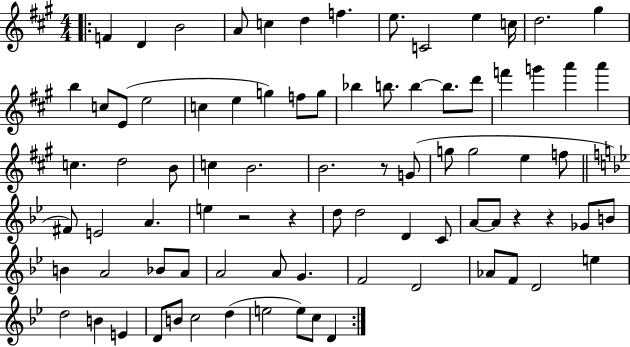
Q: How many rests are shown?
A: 5